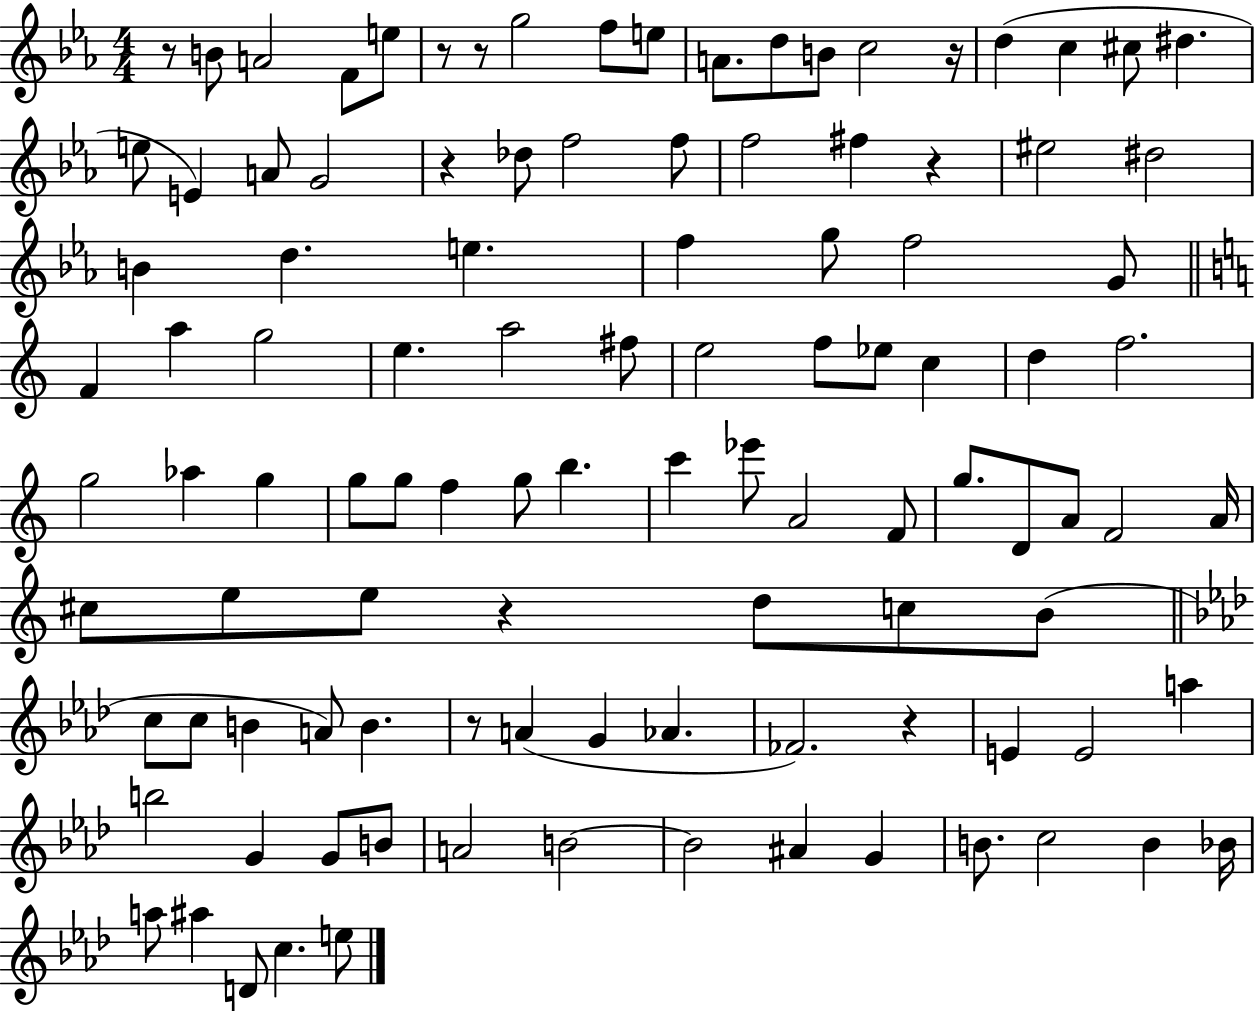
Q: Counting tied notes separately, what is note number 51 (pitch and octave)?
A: F5